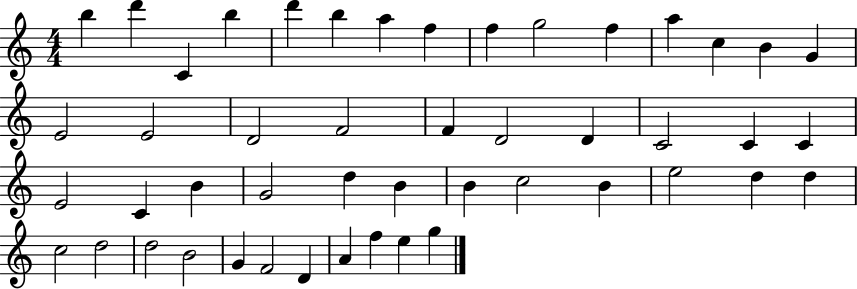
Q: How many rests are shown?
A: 0